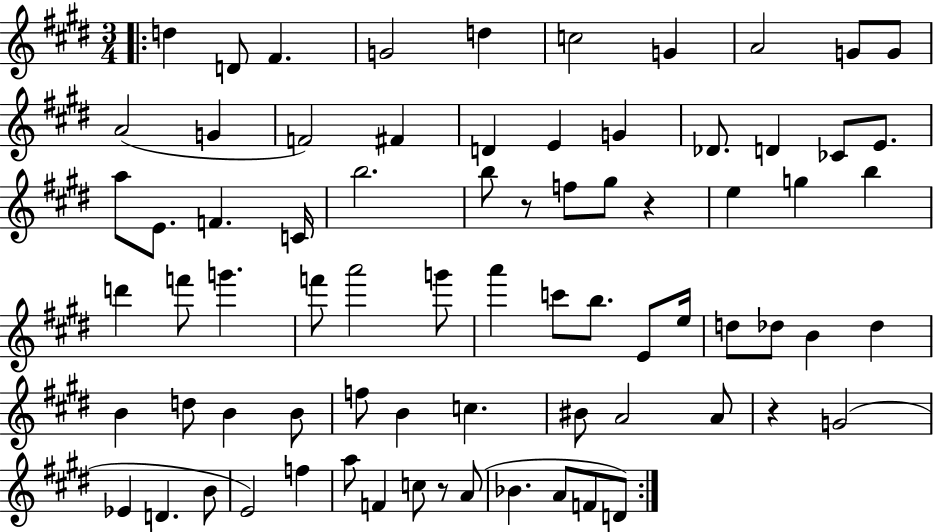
X:1
T:
M:3/4
L:1/8
K:E
|: =d2 =D F3 | =G4 =d2 | =c4 =G2 | A4 =G =G |
(A4 =G2 | =F4) ^F2 | =D2 E2 =G2 | _D3/2 =D2 _C E3/2 |
a E3/2 =F3 =C/2 | b6 | b z =f g z2 | e2 =g2 b2 |
=d'2 =f' =g'3 | =f' a'4 =g' | a'2 =c' b3/2 E e/2 | =d _d B2 _d2 |
B2 =d B2 B | =f B2 =c3 | ^B A4 A | z2 (=G4 |
_E2 =D3 B | E4) =f2 | a =F2 =c z (A | _B3 A =F =D) :|